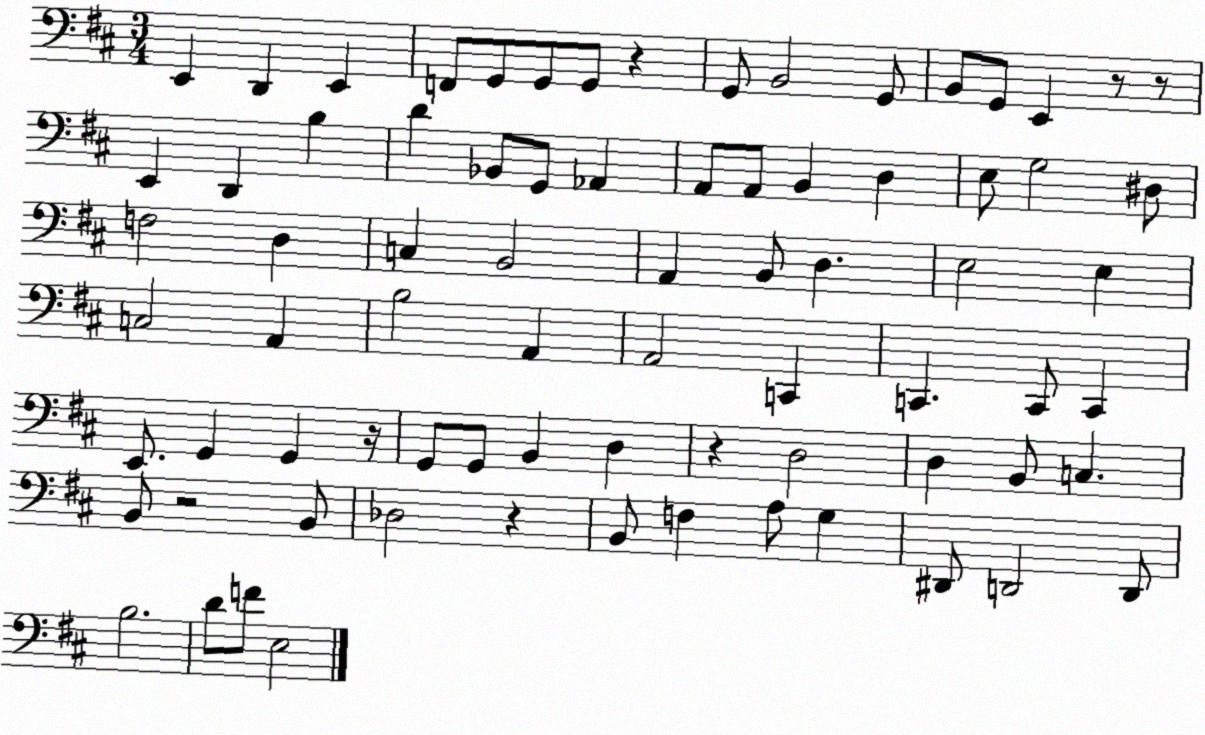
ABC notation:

X:1
T:
M:3/4
L:1/8
K:D clef=bass
E,,2 D,,2 E,,2 | =F,, G,, G,, G,, z2 | G,, B,,4 G,, | B,, G,, E,,2 z z |
E,,2 D,,2 B,2 | D2 _B,, G,, _A,,2 | A,, A,, B,,2 D,2 | E, G,4 ^D, |
=F,4 D,2 | =C,2 B,,4 | A,,2 B,, D,3 | E,4 E,2 |
=C,4 A,,2 | B,4 A,,2 | A,,4 =C,,2 | =C,,3 =C,, =C,,2 |
E,,3/2 G,,2 G,,2 z/2 | G,, G,, B,,2 D,2 | z2 D,4 | D,2 B,, =C,3 |
B,, z4 B,, | _D,4 z2 | B,, =F,2 A, G,2 | ^D,, =D,,4 =D,, |
B,6 | D =F E,4 |]